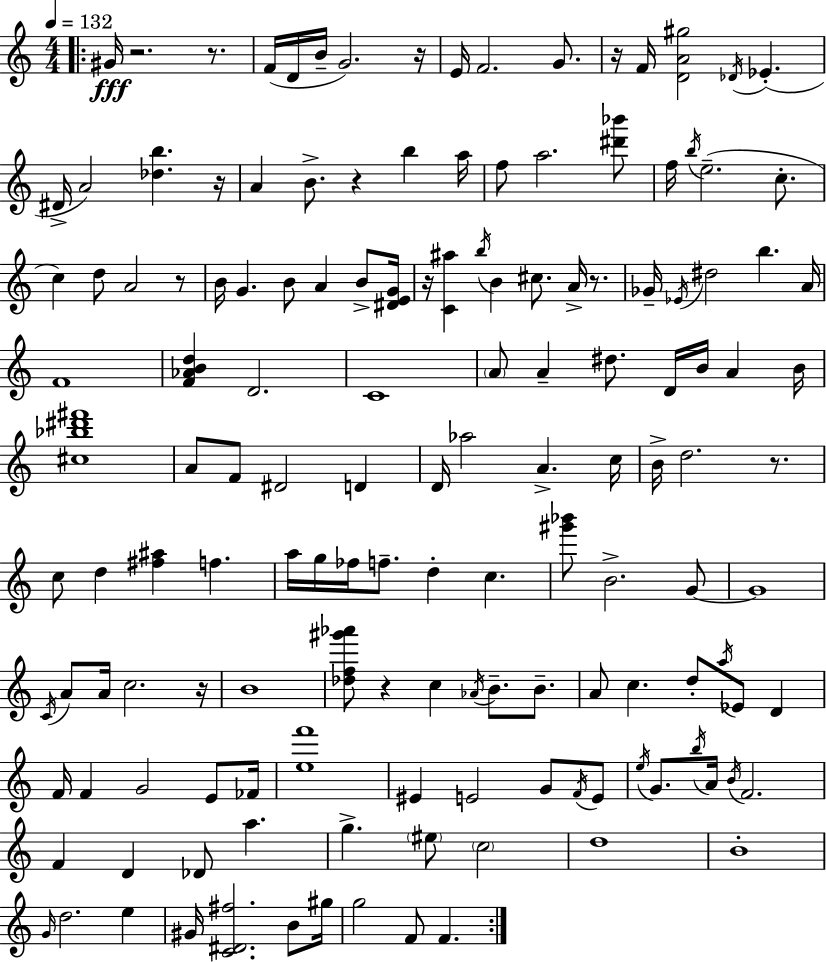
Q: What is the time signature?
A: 4/4